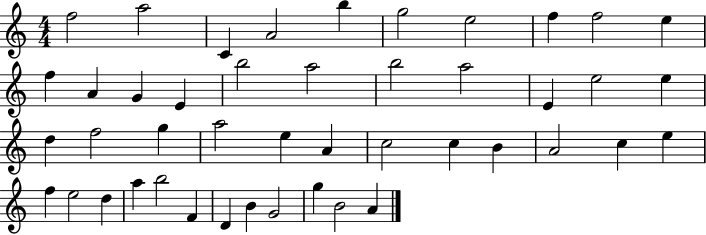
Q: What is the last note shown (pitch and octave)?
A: A4